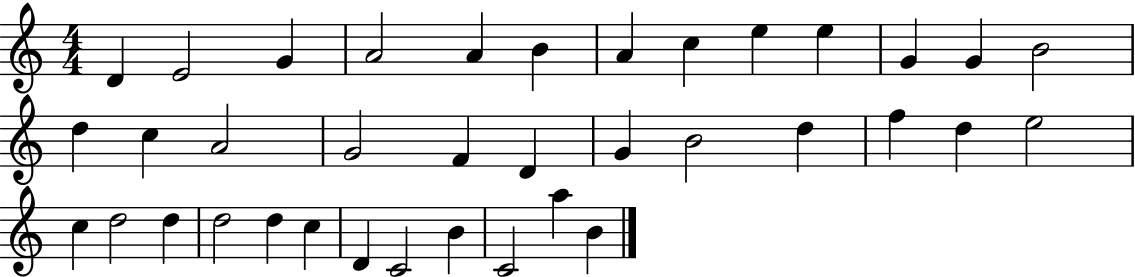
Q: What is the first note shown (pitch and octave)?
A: D4